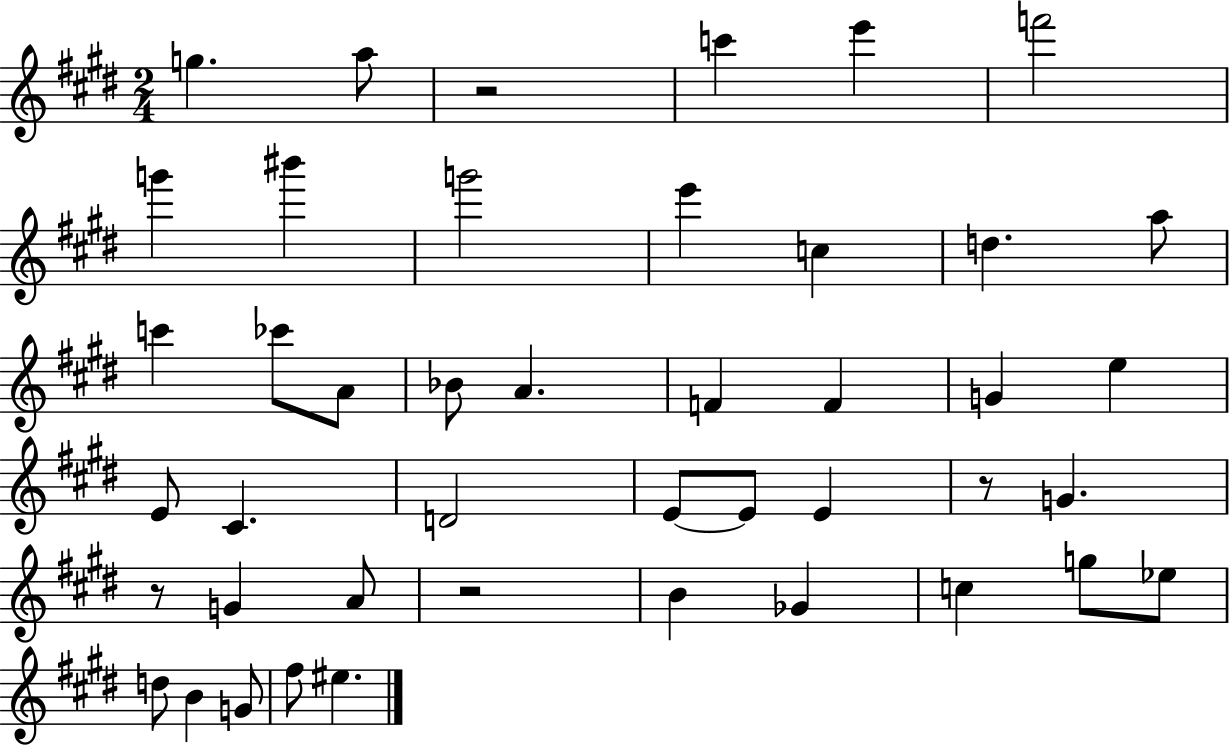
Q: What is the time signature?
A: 2/4